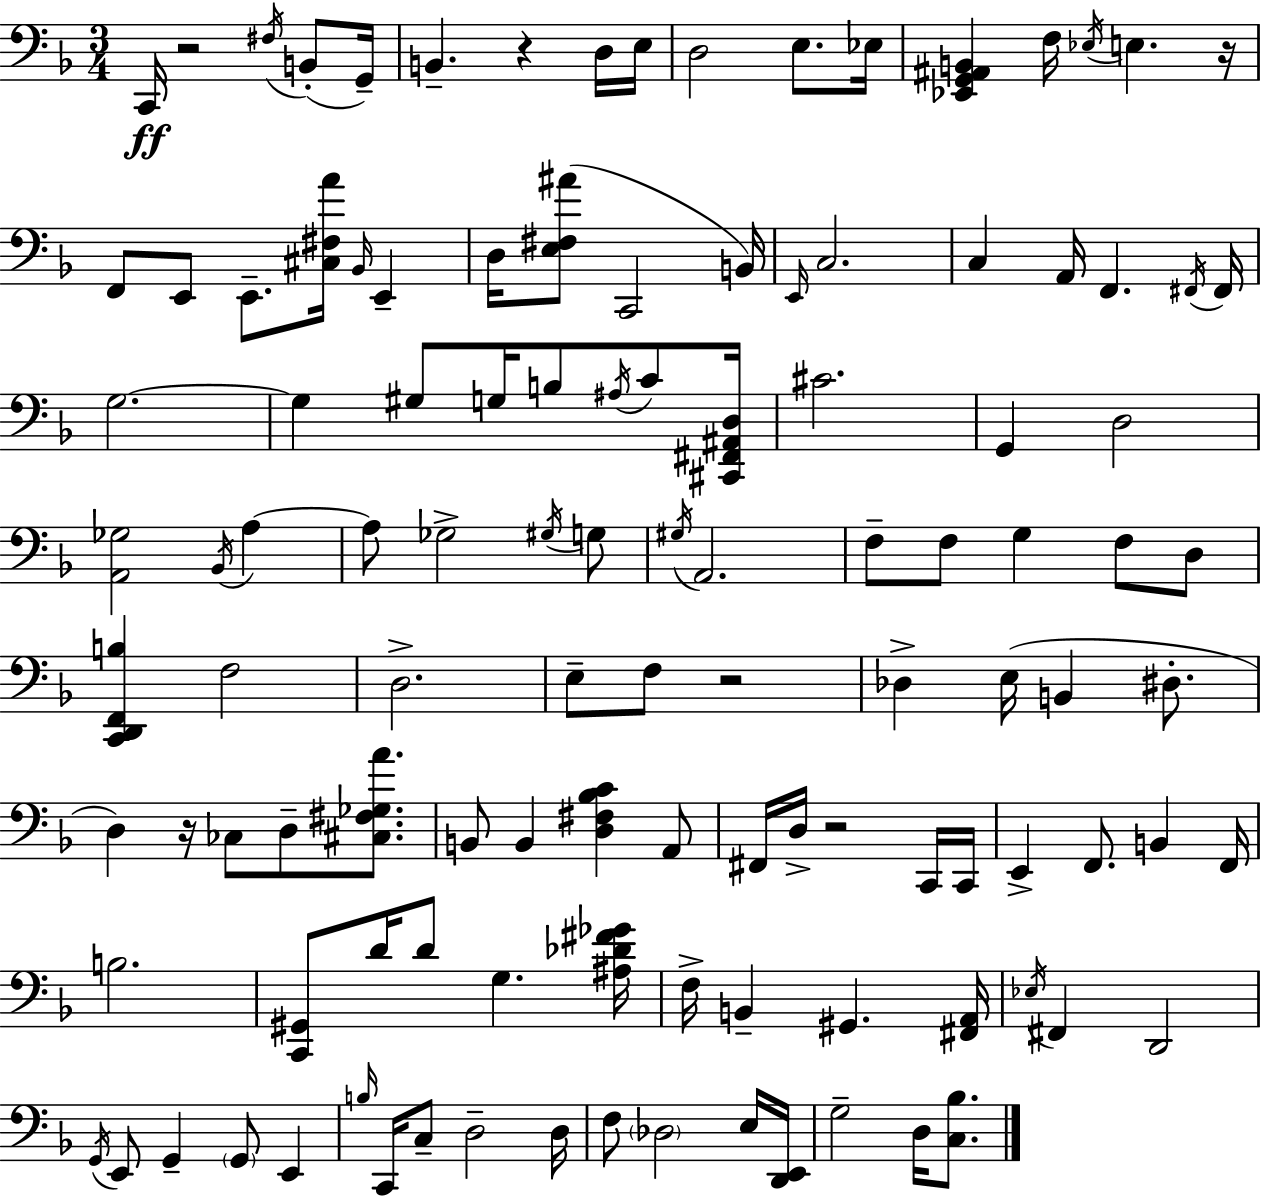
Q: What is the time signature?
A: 3/4